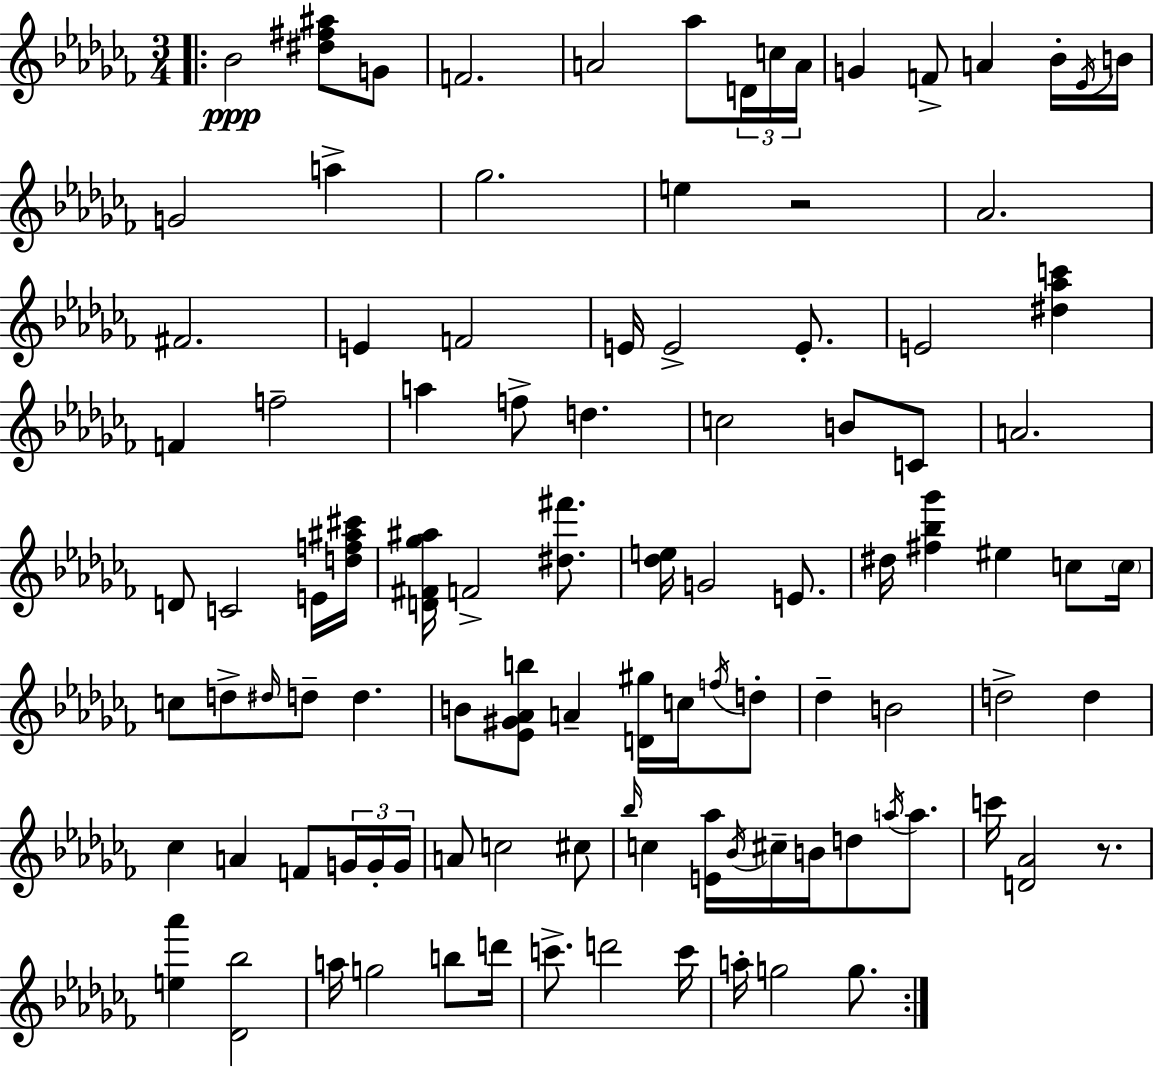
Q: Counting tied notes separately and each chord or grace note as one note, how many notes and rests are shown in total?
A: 102